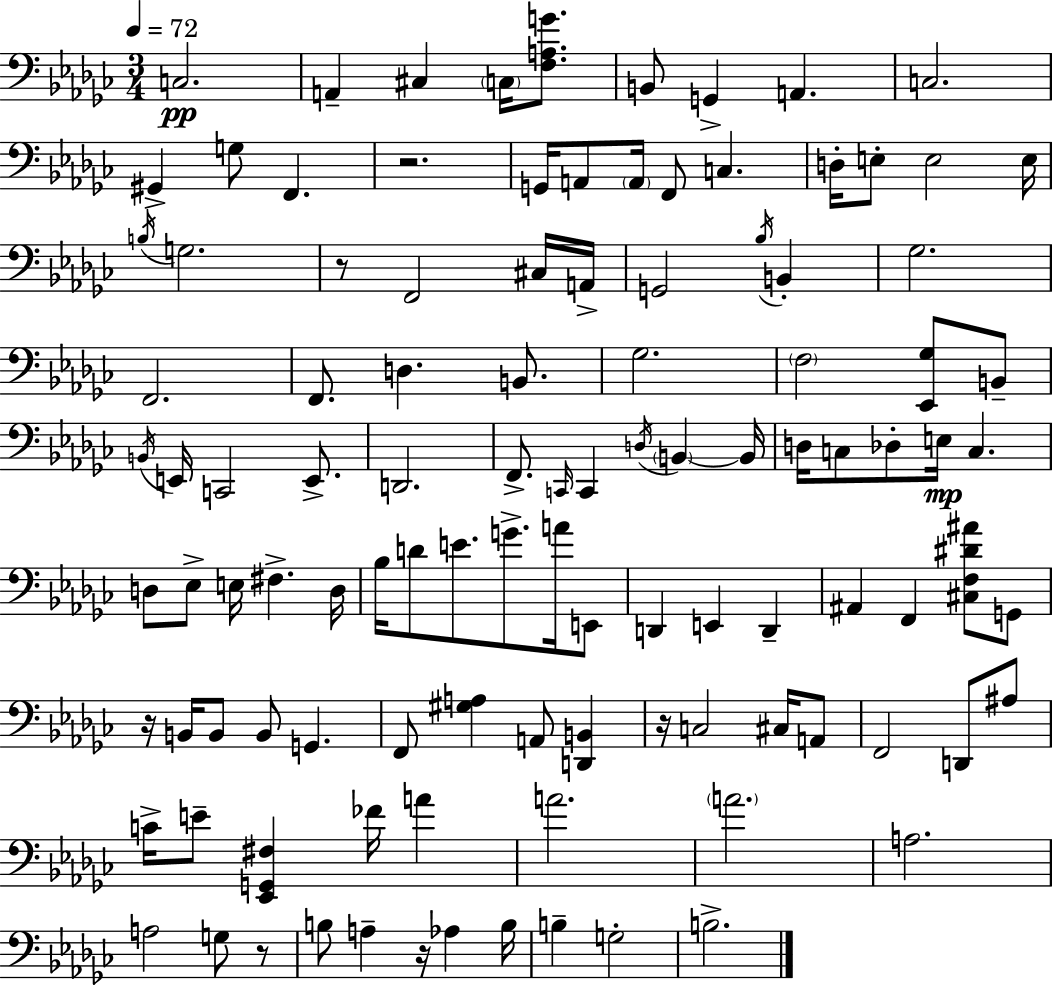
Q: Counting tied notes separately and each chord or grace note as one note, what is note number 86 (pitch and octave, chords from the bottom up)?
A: A#3